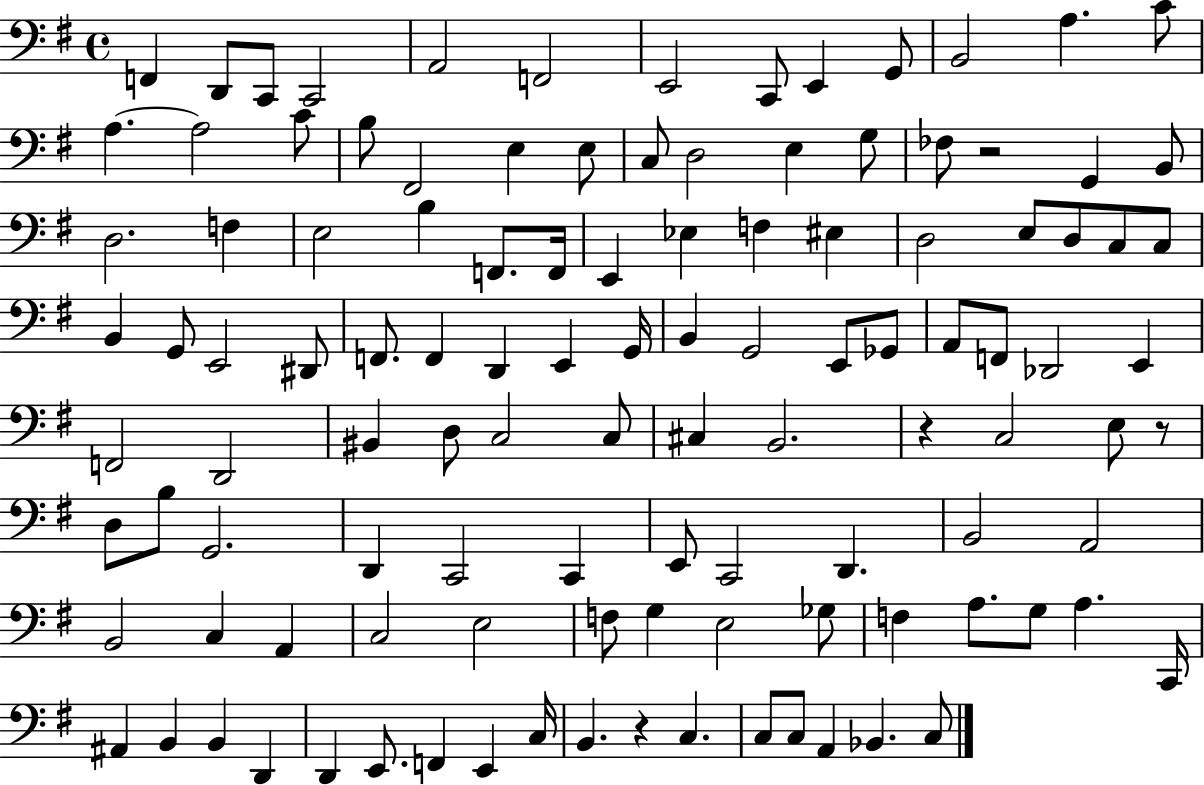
{
  \clef bass
  \time 4/4
  \defaultTimeSignature
  \key g \major
  f,4 d,8 c,8 c,2 | a,2 f,2 | e,2 c,8 e,4 g,8 | b,2 a4. c'8 | \break a4.~ a2 c'8 | b8 fis,2 e4 e8 | c8 d2 e4 g8 | fes8 r2 g,4 b,8 | \break d2. f4 | e2 b4 f,8. f,16 | e,4 ees4 f4 eis4 | d2 e8 d8 c8 c8 | \break b,4 g,8 e,2 dis,8 | f,8. f,4 d,4 e,4 g,16 | b,4 g,2 e,8 ges,8 | a,8 f,8 des,2 e,4 | \break f,2 d,2 | bis,4 d8 c2 c8 | cis4 b,2. | r4 c2 e8 r8 | \break d8 b8 g,2. | d,4 c,2 c,4 | e,8 c,2 d,4. | b,2 a,2 | \break b,2 c4 a,4 | c2 e2 | f8 g4 e2 ges8 | f4 a8. g8 a4. c,16 | \break ais,4 b,4 b,4 d,4 | d,4 e,8. f,4 e,4 c16 | b,4. r4 c4. | c8 c8 a,4 bes,4. c8 | \break \bar "|."
}